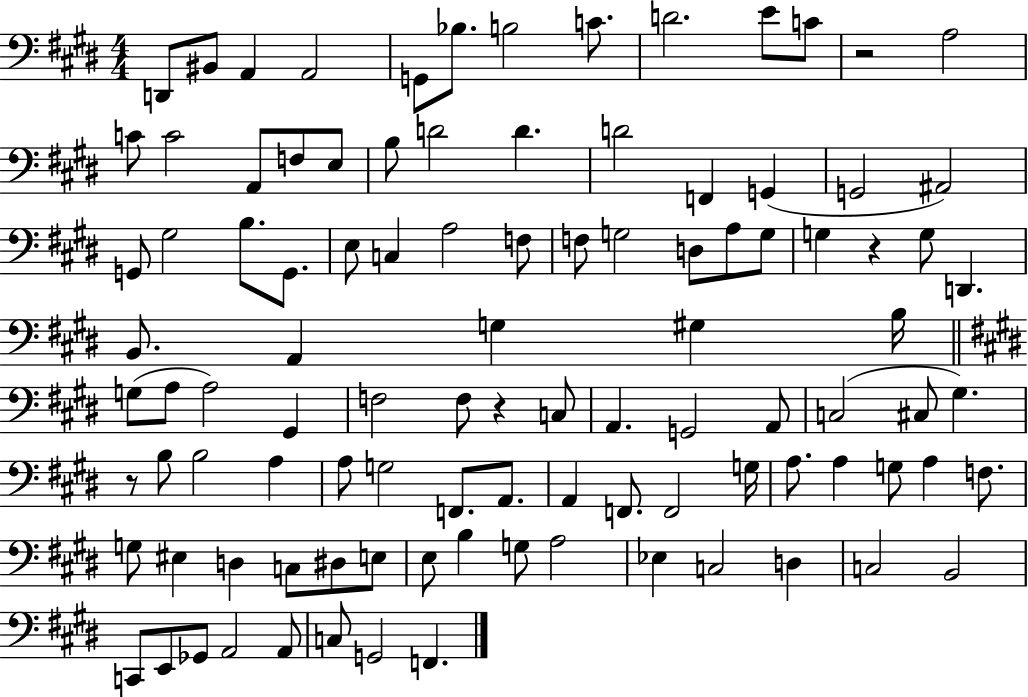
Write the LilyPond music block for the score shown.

{
  \clef bass
  \numericTimeSignature
  \time 4/4
  \key e \major
  d,8 bis,8 a,4 a,2 | g,8 bes8. b2 c'8. | d'2. e'8 c'8 | r2 a2 | \break c'8 c'2 a,8 f8 e8 | b8 d'2 d'4. | d'2 f,4 g,4( | g,2 ais,2) | \break g,8 gis2 b8. g,8. | e8 c4 a2 f8 | f8 g2 d8 a8 g8 | g4 r4 g8 d,4. | \break b,8. a,4 g4 gis4 b16 | \bar "||" \break \key e \major g8( a8 a2) gis,4 | f2 f8 r4 c8 | a,4. g,2 a,8 | c2( cis8 gis4.) | \break r8 b8 b2 a4 | a8 g2 f,8. a,8. | a,4 f,8. f,2 g16 | a8. a4 g8 a4 f8. | \break g8 eis4 d4 c8 dis8 e8 | e8 b4 g8 a2 | ees4 c2 d4 | c2 b,2 | \break c,8 e,8 ges,8 a,2 a,8 | c8 g,2 f,4. | \bar "|."
}